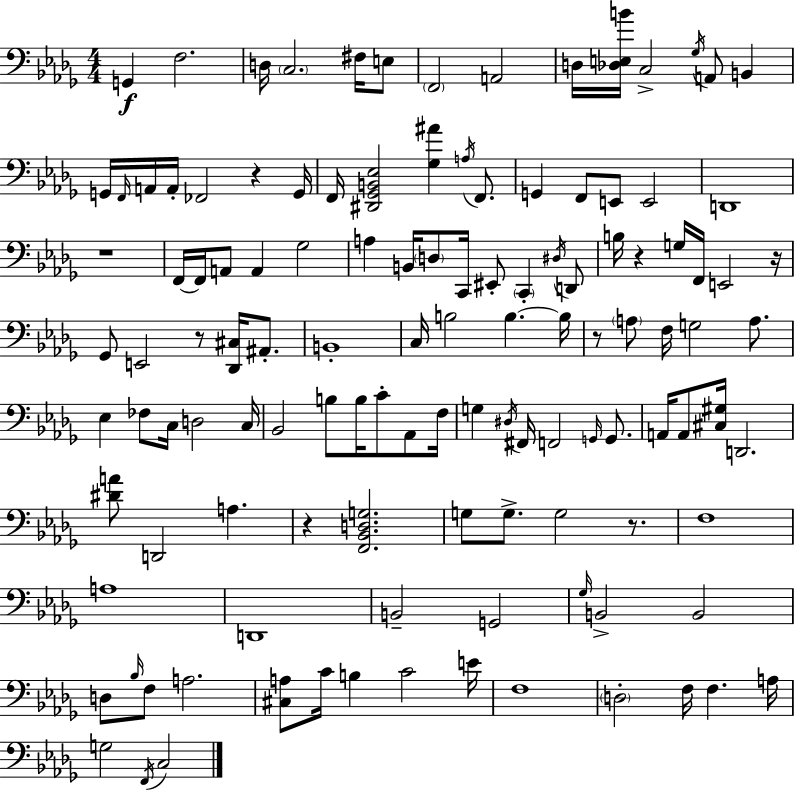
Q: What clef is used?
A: bass